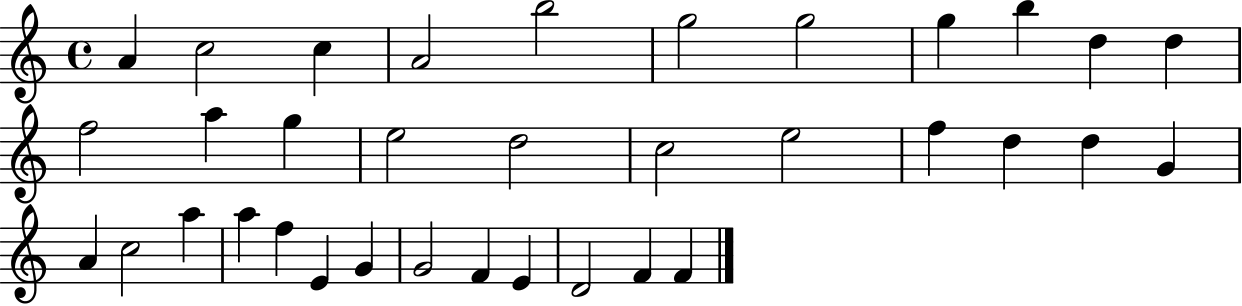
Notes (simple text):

A4/q C5/h C5/q A4/h B5/h G5/h G5/h G5/q B5/q D5/q D5/q F5/h A5/q G5/q E5/h D5/h C5/h E5/h F5/q D5/q D5/q G4/q A4/q C5/h A5/q A5/q F5/q E4/q G4/q G4/h F4/q E4/q D4/h F4/q F4/q